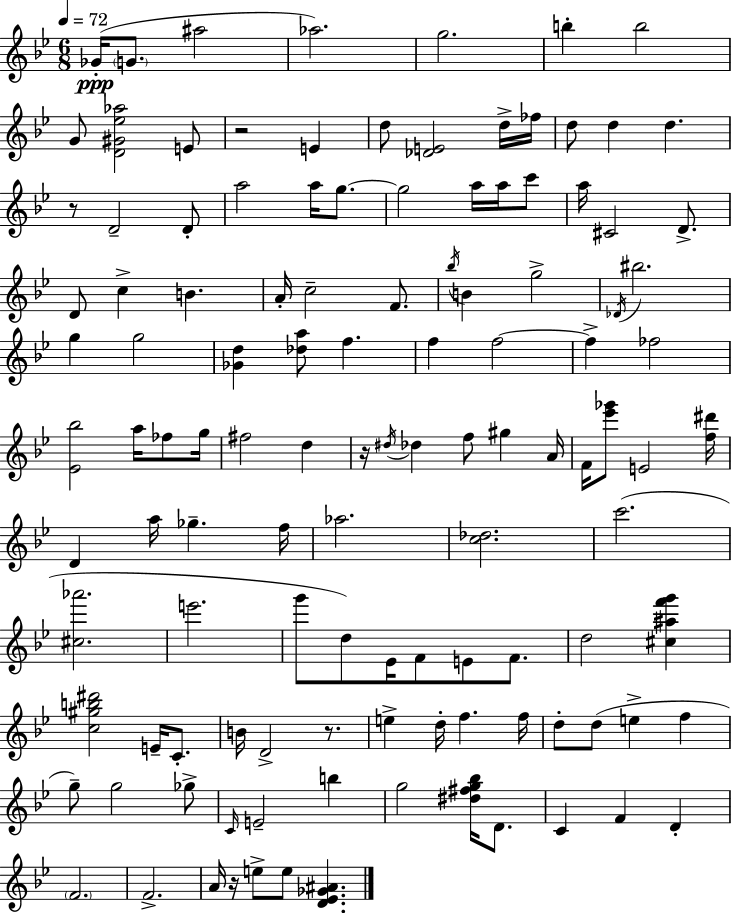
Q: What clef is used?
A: treble